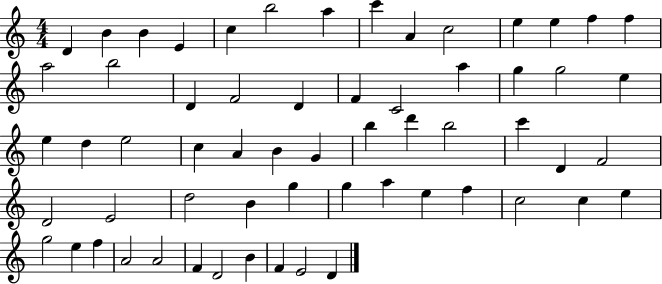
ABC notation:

X:1
T:
M:4/4
L:1/8
K:C
D2 B2 B2 E2 | c2 b4 a2 | c'2 A2 c4 | e2 e2 f2 f2 |
a4 b4 | D2 F4 D2 | F2 C4 a2 | g2 g4 e2 |
e2 d2 e4 | c2 A2 B2 G2 | b2 d'2 b4 | c'2 D2 F4 |
D4 E4 | d4 B2 g2 | g2 a2 e2 f2 | c4 c2 e2 |
g4 e2 f2 | A4 A4 | F2 D4 B2 | F2 E4 D2 |]